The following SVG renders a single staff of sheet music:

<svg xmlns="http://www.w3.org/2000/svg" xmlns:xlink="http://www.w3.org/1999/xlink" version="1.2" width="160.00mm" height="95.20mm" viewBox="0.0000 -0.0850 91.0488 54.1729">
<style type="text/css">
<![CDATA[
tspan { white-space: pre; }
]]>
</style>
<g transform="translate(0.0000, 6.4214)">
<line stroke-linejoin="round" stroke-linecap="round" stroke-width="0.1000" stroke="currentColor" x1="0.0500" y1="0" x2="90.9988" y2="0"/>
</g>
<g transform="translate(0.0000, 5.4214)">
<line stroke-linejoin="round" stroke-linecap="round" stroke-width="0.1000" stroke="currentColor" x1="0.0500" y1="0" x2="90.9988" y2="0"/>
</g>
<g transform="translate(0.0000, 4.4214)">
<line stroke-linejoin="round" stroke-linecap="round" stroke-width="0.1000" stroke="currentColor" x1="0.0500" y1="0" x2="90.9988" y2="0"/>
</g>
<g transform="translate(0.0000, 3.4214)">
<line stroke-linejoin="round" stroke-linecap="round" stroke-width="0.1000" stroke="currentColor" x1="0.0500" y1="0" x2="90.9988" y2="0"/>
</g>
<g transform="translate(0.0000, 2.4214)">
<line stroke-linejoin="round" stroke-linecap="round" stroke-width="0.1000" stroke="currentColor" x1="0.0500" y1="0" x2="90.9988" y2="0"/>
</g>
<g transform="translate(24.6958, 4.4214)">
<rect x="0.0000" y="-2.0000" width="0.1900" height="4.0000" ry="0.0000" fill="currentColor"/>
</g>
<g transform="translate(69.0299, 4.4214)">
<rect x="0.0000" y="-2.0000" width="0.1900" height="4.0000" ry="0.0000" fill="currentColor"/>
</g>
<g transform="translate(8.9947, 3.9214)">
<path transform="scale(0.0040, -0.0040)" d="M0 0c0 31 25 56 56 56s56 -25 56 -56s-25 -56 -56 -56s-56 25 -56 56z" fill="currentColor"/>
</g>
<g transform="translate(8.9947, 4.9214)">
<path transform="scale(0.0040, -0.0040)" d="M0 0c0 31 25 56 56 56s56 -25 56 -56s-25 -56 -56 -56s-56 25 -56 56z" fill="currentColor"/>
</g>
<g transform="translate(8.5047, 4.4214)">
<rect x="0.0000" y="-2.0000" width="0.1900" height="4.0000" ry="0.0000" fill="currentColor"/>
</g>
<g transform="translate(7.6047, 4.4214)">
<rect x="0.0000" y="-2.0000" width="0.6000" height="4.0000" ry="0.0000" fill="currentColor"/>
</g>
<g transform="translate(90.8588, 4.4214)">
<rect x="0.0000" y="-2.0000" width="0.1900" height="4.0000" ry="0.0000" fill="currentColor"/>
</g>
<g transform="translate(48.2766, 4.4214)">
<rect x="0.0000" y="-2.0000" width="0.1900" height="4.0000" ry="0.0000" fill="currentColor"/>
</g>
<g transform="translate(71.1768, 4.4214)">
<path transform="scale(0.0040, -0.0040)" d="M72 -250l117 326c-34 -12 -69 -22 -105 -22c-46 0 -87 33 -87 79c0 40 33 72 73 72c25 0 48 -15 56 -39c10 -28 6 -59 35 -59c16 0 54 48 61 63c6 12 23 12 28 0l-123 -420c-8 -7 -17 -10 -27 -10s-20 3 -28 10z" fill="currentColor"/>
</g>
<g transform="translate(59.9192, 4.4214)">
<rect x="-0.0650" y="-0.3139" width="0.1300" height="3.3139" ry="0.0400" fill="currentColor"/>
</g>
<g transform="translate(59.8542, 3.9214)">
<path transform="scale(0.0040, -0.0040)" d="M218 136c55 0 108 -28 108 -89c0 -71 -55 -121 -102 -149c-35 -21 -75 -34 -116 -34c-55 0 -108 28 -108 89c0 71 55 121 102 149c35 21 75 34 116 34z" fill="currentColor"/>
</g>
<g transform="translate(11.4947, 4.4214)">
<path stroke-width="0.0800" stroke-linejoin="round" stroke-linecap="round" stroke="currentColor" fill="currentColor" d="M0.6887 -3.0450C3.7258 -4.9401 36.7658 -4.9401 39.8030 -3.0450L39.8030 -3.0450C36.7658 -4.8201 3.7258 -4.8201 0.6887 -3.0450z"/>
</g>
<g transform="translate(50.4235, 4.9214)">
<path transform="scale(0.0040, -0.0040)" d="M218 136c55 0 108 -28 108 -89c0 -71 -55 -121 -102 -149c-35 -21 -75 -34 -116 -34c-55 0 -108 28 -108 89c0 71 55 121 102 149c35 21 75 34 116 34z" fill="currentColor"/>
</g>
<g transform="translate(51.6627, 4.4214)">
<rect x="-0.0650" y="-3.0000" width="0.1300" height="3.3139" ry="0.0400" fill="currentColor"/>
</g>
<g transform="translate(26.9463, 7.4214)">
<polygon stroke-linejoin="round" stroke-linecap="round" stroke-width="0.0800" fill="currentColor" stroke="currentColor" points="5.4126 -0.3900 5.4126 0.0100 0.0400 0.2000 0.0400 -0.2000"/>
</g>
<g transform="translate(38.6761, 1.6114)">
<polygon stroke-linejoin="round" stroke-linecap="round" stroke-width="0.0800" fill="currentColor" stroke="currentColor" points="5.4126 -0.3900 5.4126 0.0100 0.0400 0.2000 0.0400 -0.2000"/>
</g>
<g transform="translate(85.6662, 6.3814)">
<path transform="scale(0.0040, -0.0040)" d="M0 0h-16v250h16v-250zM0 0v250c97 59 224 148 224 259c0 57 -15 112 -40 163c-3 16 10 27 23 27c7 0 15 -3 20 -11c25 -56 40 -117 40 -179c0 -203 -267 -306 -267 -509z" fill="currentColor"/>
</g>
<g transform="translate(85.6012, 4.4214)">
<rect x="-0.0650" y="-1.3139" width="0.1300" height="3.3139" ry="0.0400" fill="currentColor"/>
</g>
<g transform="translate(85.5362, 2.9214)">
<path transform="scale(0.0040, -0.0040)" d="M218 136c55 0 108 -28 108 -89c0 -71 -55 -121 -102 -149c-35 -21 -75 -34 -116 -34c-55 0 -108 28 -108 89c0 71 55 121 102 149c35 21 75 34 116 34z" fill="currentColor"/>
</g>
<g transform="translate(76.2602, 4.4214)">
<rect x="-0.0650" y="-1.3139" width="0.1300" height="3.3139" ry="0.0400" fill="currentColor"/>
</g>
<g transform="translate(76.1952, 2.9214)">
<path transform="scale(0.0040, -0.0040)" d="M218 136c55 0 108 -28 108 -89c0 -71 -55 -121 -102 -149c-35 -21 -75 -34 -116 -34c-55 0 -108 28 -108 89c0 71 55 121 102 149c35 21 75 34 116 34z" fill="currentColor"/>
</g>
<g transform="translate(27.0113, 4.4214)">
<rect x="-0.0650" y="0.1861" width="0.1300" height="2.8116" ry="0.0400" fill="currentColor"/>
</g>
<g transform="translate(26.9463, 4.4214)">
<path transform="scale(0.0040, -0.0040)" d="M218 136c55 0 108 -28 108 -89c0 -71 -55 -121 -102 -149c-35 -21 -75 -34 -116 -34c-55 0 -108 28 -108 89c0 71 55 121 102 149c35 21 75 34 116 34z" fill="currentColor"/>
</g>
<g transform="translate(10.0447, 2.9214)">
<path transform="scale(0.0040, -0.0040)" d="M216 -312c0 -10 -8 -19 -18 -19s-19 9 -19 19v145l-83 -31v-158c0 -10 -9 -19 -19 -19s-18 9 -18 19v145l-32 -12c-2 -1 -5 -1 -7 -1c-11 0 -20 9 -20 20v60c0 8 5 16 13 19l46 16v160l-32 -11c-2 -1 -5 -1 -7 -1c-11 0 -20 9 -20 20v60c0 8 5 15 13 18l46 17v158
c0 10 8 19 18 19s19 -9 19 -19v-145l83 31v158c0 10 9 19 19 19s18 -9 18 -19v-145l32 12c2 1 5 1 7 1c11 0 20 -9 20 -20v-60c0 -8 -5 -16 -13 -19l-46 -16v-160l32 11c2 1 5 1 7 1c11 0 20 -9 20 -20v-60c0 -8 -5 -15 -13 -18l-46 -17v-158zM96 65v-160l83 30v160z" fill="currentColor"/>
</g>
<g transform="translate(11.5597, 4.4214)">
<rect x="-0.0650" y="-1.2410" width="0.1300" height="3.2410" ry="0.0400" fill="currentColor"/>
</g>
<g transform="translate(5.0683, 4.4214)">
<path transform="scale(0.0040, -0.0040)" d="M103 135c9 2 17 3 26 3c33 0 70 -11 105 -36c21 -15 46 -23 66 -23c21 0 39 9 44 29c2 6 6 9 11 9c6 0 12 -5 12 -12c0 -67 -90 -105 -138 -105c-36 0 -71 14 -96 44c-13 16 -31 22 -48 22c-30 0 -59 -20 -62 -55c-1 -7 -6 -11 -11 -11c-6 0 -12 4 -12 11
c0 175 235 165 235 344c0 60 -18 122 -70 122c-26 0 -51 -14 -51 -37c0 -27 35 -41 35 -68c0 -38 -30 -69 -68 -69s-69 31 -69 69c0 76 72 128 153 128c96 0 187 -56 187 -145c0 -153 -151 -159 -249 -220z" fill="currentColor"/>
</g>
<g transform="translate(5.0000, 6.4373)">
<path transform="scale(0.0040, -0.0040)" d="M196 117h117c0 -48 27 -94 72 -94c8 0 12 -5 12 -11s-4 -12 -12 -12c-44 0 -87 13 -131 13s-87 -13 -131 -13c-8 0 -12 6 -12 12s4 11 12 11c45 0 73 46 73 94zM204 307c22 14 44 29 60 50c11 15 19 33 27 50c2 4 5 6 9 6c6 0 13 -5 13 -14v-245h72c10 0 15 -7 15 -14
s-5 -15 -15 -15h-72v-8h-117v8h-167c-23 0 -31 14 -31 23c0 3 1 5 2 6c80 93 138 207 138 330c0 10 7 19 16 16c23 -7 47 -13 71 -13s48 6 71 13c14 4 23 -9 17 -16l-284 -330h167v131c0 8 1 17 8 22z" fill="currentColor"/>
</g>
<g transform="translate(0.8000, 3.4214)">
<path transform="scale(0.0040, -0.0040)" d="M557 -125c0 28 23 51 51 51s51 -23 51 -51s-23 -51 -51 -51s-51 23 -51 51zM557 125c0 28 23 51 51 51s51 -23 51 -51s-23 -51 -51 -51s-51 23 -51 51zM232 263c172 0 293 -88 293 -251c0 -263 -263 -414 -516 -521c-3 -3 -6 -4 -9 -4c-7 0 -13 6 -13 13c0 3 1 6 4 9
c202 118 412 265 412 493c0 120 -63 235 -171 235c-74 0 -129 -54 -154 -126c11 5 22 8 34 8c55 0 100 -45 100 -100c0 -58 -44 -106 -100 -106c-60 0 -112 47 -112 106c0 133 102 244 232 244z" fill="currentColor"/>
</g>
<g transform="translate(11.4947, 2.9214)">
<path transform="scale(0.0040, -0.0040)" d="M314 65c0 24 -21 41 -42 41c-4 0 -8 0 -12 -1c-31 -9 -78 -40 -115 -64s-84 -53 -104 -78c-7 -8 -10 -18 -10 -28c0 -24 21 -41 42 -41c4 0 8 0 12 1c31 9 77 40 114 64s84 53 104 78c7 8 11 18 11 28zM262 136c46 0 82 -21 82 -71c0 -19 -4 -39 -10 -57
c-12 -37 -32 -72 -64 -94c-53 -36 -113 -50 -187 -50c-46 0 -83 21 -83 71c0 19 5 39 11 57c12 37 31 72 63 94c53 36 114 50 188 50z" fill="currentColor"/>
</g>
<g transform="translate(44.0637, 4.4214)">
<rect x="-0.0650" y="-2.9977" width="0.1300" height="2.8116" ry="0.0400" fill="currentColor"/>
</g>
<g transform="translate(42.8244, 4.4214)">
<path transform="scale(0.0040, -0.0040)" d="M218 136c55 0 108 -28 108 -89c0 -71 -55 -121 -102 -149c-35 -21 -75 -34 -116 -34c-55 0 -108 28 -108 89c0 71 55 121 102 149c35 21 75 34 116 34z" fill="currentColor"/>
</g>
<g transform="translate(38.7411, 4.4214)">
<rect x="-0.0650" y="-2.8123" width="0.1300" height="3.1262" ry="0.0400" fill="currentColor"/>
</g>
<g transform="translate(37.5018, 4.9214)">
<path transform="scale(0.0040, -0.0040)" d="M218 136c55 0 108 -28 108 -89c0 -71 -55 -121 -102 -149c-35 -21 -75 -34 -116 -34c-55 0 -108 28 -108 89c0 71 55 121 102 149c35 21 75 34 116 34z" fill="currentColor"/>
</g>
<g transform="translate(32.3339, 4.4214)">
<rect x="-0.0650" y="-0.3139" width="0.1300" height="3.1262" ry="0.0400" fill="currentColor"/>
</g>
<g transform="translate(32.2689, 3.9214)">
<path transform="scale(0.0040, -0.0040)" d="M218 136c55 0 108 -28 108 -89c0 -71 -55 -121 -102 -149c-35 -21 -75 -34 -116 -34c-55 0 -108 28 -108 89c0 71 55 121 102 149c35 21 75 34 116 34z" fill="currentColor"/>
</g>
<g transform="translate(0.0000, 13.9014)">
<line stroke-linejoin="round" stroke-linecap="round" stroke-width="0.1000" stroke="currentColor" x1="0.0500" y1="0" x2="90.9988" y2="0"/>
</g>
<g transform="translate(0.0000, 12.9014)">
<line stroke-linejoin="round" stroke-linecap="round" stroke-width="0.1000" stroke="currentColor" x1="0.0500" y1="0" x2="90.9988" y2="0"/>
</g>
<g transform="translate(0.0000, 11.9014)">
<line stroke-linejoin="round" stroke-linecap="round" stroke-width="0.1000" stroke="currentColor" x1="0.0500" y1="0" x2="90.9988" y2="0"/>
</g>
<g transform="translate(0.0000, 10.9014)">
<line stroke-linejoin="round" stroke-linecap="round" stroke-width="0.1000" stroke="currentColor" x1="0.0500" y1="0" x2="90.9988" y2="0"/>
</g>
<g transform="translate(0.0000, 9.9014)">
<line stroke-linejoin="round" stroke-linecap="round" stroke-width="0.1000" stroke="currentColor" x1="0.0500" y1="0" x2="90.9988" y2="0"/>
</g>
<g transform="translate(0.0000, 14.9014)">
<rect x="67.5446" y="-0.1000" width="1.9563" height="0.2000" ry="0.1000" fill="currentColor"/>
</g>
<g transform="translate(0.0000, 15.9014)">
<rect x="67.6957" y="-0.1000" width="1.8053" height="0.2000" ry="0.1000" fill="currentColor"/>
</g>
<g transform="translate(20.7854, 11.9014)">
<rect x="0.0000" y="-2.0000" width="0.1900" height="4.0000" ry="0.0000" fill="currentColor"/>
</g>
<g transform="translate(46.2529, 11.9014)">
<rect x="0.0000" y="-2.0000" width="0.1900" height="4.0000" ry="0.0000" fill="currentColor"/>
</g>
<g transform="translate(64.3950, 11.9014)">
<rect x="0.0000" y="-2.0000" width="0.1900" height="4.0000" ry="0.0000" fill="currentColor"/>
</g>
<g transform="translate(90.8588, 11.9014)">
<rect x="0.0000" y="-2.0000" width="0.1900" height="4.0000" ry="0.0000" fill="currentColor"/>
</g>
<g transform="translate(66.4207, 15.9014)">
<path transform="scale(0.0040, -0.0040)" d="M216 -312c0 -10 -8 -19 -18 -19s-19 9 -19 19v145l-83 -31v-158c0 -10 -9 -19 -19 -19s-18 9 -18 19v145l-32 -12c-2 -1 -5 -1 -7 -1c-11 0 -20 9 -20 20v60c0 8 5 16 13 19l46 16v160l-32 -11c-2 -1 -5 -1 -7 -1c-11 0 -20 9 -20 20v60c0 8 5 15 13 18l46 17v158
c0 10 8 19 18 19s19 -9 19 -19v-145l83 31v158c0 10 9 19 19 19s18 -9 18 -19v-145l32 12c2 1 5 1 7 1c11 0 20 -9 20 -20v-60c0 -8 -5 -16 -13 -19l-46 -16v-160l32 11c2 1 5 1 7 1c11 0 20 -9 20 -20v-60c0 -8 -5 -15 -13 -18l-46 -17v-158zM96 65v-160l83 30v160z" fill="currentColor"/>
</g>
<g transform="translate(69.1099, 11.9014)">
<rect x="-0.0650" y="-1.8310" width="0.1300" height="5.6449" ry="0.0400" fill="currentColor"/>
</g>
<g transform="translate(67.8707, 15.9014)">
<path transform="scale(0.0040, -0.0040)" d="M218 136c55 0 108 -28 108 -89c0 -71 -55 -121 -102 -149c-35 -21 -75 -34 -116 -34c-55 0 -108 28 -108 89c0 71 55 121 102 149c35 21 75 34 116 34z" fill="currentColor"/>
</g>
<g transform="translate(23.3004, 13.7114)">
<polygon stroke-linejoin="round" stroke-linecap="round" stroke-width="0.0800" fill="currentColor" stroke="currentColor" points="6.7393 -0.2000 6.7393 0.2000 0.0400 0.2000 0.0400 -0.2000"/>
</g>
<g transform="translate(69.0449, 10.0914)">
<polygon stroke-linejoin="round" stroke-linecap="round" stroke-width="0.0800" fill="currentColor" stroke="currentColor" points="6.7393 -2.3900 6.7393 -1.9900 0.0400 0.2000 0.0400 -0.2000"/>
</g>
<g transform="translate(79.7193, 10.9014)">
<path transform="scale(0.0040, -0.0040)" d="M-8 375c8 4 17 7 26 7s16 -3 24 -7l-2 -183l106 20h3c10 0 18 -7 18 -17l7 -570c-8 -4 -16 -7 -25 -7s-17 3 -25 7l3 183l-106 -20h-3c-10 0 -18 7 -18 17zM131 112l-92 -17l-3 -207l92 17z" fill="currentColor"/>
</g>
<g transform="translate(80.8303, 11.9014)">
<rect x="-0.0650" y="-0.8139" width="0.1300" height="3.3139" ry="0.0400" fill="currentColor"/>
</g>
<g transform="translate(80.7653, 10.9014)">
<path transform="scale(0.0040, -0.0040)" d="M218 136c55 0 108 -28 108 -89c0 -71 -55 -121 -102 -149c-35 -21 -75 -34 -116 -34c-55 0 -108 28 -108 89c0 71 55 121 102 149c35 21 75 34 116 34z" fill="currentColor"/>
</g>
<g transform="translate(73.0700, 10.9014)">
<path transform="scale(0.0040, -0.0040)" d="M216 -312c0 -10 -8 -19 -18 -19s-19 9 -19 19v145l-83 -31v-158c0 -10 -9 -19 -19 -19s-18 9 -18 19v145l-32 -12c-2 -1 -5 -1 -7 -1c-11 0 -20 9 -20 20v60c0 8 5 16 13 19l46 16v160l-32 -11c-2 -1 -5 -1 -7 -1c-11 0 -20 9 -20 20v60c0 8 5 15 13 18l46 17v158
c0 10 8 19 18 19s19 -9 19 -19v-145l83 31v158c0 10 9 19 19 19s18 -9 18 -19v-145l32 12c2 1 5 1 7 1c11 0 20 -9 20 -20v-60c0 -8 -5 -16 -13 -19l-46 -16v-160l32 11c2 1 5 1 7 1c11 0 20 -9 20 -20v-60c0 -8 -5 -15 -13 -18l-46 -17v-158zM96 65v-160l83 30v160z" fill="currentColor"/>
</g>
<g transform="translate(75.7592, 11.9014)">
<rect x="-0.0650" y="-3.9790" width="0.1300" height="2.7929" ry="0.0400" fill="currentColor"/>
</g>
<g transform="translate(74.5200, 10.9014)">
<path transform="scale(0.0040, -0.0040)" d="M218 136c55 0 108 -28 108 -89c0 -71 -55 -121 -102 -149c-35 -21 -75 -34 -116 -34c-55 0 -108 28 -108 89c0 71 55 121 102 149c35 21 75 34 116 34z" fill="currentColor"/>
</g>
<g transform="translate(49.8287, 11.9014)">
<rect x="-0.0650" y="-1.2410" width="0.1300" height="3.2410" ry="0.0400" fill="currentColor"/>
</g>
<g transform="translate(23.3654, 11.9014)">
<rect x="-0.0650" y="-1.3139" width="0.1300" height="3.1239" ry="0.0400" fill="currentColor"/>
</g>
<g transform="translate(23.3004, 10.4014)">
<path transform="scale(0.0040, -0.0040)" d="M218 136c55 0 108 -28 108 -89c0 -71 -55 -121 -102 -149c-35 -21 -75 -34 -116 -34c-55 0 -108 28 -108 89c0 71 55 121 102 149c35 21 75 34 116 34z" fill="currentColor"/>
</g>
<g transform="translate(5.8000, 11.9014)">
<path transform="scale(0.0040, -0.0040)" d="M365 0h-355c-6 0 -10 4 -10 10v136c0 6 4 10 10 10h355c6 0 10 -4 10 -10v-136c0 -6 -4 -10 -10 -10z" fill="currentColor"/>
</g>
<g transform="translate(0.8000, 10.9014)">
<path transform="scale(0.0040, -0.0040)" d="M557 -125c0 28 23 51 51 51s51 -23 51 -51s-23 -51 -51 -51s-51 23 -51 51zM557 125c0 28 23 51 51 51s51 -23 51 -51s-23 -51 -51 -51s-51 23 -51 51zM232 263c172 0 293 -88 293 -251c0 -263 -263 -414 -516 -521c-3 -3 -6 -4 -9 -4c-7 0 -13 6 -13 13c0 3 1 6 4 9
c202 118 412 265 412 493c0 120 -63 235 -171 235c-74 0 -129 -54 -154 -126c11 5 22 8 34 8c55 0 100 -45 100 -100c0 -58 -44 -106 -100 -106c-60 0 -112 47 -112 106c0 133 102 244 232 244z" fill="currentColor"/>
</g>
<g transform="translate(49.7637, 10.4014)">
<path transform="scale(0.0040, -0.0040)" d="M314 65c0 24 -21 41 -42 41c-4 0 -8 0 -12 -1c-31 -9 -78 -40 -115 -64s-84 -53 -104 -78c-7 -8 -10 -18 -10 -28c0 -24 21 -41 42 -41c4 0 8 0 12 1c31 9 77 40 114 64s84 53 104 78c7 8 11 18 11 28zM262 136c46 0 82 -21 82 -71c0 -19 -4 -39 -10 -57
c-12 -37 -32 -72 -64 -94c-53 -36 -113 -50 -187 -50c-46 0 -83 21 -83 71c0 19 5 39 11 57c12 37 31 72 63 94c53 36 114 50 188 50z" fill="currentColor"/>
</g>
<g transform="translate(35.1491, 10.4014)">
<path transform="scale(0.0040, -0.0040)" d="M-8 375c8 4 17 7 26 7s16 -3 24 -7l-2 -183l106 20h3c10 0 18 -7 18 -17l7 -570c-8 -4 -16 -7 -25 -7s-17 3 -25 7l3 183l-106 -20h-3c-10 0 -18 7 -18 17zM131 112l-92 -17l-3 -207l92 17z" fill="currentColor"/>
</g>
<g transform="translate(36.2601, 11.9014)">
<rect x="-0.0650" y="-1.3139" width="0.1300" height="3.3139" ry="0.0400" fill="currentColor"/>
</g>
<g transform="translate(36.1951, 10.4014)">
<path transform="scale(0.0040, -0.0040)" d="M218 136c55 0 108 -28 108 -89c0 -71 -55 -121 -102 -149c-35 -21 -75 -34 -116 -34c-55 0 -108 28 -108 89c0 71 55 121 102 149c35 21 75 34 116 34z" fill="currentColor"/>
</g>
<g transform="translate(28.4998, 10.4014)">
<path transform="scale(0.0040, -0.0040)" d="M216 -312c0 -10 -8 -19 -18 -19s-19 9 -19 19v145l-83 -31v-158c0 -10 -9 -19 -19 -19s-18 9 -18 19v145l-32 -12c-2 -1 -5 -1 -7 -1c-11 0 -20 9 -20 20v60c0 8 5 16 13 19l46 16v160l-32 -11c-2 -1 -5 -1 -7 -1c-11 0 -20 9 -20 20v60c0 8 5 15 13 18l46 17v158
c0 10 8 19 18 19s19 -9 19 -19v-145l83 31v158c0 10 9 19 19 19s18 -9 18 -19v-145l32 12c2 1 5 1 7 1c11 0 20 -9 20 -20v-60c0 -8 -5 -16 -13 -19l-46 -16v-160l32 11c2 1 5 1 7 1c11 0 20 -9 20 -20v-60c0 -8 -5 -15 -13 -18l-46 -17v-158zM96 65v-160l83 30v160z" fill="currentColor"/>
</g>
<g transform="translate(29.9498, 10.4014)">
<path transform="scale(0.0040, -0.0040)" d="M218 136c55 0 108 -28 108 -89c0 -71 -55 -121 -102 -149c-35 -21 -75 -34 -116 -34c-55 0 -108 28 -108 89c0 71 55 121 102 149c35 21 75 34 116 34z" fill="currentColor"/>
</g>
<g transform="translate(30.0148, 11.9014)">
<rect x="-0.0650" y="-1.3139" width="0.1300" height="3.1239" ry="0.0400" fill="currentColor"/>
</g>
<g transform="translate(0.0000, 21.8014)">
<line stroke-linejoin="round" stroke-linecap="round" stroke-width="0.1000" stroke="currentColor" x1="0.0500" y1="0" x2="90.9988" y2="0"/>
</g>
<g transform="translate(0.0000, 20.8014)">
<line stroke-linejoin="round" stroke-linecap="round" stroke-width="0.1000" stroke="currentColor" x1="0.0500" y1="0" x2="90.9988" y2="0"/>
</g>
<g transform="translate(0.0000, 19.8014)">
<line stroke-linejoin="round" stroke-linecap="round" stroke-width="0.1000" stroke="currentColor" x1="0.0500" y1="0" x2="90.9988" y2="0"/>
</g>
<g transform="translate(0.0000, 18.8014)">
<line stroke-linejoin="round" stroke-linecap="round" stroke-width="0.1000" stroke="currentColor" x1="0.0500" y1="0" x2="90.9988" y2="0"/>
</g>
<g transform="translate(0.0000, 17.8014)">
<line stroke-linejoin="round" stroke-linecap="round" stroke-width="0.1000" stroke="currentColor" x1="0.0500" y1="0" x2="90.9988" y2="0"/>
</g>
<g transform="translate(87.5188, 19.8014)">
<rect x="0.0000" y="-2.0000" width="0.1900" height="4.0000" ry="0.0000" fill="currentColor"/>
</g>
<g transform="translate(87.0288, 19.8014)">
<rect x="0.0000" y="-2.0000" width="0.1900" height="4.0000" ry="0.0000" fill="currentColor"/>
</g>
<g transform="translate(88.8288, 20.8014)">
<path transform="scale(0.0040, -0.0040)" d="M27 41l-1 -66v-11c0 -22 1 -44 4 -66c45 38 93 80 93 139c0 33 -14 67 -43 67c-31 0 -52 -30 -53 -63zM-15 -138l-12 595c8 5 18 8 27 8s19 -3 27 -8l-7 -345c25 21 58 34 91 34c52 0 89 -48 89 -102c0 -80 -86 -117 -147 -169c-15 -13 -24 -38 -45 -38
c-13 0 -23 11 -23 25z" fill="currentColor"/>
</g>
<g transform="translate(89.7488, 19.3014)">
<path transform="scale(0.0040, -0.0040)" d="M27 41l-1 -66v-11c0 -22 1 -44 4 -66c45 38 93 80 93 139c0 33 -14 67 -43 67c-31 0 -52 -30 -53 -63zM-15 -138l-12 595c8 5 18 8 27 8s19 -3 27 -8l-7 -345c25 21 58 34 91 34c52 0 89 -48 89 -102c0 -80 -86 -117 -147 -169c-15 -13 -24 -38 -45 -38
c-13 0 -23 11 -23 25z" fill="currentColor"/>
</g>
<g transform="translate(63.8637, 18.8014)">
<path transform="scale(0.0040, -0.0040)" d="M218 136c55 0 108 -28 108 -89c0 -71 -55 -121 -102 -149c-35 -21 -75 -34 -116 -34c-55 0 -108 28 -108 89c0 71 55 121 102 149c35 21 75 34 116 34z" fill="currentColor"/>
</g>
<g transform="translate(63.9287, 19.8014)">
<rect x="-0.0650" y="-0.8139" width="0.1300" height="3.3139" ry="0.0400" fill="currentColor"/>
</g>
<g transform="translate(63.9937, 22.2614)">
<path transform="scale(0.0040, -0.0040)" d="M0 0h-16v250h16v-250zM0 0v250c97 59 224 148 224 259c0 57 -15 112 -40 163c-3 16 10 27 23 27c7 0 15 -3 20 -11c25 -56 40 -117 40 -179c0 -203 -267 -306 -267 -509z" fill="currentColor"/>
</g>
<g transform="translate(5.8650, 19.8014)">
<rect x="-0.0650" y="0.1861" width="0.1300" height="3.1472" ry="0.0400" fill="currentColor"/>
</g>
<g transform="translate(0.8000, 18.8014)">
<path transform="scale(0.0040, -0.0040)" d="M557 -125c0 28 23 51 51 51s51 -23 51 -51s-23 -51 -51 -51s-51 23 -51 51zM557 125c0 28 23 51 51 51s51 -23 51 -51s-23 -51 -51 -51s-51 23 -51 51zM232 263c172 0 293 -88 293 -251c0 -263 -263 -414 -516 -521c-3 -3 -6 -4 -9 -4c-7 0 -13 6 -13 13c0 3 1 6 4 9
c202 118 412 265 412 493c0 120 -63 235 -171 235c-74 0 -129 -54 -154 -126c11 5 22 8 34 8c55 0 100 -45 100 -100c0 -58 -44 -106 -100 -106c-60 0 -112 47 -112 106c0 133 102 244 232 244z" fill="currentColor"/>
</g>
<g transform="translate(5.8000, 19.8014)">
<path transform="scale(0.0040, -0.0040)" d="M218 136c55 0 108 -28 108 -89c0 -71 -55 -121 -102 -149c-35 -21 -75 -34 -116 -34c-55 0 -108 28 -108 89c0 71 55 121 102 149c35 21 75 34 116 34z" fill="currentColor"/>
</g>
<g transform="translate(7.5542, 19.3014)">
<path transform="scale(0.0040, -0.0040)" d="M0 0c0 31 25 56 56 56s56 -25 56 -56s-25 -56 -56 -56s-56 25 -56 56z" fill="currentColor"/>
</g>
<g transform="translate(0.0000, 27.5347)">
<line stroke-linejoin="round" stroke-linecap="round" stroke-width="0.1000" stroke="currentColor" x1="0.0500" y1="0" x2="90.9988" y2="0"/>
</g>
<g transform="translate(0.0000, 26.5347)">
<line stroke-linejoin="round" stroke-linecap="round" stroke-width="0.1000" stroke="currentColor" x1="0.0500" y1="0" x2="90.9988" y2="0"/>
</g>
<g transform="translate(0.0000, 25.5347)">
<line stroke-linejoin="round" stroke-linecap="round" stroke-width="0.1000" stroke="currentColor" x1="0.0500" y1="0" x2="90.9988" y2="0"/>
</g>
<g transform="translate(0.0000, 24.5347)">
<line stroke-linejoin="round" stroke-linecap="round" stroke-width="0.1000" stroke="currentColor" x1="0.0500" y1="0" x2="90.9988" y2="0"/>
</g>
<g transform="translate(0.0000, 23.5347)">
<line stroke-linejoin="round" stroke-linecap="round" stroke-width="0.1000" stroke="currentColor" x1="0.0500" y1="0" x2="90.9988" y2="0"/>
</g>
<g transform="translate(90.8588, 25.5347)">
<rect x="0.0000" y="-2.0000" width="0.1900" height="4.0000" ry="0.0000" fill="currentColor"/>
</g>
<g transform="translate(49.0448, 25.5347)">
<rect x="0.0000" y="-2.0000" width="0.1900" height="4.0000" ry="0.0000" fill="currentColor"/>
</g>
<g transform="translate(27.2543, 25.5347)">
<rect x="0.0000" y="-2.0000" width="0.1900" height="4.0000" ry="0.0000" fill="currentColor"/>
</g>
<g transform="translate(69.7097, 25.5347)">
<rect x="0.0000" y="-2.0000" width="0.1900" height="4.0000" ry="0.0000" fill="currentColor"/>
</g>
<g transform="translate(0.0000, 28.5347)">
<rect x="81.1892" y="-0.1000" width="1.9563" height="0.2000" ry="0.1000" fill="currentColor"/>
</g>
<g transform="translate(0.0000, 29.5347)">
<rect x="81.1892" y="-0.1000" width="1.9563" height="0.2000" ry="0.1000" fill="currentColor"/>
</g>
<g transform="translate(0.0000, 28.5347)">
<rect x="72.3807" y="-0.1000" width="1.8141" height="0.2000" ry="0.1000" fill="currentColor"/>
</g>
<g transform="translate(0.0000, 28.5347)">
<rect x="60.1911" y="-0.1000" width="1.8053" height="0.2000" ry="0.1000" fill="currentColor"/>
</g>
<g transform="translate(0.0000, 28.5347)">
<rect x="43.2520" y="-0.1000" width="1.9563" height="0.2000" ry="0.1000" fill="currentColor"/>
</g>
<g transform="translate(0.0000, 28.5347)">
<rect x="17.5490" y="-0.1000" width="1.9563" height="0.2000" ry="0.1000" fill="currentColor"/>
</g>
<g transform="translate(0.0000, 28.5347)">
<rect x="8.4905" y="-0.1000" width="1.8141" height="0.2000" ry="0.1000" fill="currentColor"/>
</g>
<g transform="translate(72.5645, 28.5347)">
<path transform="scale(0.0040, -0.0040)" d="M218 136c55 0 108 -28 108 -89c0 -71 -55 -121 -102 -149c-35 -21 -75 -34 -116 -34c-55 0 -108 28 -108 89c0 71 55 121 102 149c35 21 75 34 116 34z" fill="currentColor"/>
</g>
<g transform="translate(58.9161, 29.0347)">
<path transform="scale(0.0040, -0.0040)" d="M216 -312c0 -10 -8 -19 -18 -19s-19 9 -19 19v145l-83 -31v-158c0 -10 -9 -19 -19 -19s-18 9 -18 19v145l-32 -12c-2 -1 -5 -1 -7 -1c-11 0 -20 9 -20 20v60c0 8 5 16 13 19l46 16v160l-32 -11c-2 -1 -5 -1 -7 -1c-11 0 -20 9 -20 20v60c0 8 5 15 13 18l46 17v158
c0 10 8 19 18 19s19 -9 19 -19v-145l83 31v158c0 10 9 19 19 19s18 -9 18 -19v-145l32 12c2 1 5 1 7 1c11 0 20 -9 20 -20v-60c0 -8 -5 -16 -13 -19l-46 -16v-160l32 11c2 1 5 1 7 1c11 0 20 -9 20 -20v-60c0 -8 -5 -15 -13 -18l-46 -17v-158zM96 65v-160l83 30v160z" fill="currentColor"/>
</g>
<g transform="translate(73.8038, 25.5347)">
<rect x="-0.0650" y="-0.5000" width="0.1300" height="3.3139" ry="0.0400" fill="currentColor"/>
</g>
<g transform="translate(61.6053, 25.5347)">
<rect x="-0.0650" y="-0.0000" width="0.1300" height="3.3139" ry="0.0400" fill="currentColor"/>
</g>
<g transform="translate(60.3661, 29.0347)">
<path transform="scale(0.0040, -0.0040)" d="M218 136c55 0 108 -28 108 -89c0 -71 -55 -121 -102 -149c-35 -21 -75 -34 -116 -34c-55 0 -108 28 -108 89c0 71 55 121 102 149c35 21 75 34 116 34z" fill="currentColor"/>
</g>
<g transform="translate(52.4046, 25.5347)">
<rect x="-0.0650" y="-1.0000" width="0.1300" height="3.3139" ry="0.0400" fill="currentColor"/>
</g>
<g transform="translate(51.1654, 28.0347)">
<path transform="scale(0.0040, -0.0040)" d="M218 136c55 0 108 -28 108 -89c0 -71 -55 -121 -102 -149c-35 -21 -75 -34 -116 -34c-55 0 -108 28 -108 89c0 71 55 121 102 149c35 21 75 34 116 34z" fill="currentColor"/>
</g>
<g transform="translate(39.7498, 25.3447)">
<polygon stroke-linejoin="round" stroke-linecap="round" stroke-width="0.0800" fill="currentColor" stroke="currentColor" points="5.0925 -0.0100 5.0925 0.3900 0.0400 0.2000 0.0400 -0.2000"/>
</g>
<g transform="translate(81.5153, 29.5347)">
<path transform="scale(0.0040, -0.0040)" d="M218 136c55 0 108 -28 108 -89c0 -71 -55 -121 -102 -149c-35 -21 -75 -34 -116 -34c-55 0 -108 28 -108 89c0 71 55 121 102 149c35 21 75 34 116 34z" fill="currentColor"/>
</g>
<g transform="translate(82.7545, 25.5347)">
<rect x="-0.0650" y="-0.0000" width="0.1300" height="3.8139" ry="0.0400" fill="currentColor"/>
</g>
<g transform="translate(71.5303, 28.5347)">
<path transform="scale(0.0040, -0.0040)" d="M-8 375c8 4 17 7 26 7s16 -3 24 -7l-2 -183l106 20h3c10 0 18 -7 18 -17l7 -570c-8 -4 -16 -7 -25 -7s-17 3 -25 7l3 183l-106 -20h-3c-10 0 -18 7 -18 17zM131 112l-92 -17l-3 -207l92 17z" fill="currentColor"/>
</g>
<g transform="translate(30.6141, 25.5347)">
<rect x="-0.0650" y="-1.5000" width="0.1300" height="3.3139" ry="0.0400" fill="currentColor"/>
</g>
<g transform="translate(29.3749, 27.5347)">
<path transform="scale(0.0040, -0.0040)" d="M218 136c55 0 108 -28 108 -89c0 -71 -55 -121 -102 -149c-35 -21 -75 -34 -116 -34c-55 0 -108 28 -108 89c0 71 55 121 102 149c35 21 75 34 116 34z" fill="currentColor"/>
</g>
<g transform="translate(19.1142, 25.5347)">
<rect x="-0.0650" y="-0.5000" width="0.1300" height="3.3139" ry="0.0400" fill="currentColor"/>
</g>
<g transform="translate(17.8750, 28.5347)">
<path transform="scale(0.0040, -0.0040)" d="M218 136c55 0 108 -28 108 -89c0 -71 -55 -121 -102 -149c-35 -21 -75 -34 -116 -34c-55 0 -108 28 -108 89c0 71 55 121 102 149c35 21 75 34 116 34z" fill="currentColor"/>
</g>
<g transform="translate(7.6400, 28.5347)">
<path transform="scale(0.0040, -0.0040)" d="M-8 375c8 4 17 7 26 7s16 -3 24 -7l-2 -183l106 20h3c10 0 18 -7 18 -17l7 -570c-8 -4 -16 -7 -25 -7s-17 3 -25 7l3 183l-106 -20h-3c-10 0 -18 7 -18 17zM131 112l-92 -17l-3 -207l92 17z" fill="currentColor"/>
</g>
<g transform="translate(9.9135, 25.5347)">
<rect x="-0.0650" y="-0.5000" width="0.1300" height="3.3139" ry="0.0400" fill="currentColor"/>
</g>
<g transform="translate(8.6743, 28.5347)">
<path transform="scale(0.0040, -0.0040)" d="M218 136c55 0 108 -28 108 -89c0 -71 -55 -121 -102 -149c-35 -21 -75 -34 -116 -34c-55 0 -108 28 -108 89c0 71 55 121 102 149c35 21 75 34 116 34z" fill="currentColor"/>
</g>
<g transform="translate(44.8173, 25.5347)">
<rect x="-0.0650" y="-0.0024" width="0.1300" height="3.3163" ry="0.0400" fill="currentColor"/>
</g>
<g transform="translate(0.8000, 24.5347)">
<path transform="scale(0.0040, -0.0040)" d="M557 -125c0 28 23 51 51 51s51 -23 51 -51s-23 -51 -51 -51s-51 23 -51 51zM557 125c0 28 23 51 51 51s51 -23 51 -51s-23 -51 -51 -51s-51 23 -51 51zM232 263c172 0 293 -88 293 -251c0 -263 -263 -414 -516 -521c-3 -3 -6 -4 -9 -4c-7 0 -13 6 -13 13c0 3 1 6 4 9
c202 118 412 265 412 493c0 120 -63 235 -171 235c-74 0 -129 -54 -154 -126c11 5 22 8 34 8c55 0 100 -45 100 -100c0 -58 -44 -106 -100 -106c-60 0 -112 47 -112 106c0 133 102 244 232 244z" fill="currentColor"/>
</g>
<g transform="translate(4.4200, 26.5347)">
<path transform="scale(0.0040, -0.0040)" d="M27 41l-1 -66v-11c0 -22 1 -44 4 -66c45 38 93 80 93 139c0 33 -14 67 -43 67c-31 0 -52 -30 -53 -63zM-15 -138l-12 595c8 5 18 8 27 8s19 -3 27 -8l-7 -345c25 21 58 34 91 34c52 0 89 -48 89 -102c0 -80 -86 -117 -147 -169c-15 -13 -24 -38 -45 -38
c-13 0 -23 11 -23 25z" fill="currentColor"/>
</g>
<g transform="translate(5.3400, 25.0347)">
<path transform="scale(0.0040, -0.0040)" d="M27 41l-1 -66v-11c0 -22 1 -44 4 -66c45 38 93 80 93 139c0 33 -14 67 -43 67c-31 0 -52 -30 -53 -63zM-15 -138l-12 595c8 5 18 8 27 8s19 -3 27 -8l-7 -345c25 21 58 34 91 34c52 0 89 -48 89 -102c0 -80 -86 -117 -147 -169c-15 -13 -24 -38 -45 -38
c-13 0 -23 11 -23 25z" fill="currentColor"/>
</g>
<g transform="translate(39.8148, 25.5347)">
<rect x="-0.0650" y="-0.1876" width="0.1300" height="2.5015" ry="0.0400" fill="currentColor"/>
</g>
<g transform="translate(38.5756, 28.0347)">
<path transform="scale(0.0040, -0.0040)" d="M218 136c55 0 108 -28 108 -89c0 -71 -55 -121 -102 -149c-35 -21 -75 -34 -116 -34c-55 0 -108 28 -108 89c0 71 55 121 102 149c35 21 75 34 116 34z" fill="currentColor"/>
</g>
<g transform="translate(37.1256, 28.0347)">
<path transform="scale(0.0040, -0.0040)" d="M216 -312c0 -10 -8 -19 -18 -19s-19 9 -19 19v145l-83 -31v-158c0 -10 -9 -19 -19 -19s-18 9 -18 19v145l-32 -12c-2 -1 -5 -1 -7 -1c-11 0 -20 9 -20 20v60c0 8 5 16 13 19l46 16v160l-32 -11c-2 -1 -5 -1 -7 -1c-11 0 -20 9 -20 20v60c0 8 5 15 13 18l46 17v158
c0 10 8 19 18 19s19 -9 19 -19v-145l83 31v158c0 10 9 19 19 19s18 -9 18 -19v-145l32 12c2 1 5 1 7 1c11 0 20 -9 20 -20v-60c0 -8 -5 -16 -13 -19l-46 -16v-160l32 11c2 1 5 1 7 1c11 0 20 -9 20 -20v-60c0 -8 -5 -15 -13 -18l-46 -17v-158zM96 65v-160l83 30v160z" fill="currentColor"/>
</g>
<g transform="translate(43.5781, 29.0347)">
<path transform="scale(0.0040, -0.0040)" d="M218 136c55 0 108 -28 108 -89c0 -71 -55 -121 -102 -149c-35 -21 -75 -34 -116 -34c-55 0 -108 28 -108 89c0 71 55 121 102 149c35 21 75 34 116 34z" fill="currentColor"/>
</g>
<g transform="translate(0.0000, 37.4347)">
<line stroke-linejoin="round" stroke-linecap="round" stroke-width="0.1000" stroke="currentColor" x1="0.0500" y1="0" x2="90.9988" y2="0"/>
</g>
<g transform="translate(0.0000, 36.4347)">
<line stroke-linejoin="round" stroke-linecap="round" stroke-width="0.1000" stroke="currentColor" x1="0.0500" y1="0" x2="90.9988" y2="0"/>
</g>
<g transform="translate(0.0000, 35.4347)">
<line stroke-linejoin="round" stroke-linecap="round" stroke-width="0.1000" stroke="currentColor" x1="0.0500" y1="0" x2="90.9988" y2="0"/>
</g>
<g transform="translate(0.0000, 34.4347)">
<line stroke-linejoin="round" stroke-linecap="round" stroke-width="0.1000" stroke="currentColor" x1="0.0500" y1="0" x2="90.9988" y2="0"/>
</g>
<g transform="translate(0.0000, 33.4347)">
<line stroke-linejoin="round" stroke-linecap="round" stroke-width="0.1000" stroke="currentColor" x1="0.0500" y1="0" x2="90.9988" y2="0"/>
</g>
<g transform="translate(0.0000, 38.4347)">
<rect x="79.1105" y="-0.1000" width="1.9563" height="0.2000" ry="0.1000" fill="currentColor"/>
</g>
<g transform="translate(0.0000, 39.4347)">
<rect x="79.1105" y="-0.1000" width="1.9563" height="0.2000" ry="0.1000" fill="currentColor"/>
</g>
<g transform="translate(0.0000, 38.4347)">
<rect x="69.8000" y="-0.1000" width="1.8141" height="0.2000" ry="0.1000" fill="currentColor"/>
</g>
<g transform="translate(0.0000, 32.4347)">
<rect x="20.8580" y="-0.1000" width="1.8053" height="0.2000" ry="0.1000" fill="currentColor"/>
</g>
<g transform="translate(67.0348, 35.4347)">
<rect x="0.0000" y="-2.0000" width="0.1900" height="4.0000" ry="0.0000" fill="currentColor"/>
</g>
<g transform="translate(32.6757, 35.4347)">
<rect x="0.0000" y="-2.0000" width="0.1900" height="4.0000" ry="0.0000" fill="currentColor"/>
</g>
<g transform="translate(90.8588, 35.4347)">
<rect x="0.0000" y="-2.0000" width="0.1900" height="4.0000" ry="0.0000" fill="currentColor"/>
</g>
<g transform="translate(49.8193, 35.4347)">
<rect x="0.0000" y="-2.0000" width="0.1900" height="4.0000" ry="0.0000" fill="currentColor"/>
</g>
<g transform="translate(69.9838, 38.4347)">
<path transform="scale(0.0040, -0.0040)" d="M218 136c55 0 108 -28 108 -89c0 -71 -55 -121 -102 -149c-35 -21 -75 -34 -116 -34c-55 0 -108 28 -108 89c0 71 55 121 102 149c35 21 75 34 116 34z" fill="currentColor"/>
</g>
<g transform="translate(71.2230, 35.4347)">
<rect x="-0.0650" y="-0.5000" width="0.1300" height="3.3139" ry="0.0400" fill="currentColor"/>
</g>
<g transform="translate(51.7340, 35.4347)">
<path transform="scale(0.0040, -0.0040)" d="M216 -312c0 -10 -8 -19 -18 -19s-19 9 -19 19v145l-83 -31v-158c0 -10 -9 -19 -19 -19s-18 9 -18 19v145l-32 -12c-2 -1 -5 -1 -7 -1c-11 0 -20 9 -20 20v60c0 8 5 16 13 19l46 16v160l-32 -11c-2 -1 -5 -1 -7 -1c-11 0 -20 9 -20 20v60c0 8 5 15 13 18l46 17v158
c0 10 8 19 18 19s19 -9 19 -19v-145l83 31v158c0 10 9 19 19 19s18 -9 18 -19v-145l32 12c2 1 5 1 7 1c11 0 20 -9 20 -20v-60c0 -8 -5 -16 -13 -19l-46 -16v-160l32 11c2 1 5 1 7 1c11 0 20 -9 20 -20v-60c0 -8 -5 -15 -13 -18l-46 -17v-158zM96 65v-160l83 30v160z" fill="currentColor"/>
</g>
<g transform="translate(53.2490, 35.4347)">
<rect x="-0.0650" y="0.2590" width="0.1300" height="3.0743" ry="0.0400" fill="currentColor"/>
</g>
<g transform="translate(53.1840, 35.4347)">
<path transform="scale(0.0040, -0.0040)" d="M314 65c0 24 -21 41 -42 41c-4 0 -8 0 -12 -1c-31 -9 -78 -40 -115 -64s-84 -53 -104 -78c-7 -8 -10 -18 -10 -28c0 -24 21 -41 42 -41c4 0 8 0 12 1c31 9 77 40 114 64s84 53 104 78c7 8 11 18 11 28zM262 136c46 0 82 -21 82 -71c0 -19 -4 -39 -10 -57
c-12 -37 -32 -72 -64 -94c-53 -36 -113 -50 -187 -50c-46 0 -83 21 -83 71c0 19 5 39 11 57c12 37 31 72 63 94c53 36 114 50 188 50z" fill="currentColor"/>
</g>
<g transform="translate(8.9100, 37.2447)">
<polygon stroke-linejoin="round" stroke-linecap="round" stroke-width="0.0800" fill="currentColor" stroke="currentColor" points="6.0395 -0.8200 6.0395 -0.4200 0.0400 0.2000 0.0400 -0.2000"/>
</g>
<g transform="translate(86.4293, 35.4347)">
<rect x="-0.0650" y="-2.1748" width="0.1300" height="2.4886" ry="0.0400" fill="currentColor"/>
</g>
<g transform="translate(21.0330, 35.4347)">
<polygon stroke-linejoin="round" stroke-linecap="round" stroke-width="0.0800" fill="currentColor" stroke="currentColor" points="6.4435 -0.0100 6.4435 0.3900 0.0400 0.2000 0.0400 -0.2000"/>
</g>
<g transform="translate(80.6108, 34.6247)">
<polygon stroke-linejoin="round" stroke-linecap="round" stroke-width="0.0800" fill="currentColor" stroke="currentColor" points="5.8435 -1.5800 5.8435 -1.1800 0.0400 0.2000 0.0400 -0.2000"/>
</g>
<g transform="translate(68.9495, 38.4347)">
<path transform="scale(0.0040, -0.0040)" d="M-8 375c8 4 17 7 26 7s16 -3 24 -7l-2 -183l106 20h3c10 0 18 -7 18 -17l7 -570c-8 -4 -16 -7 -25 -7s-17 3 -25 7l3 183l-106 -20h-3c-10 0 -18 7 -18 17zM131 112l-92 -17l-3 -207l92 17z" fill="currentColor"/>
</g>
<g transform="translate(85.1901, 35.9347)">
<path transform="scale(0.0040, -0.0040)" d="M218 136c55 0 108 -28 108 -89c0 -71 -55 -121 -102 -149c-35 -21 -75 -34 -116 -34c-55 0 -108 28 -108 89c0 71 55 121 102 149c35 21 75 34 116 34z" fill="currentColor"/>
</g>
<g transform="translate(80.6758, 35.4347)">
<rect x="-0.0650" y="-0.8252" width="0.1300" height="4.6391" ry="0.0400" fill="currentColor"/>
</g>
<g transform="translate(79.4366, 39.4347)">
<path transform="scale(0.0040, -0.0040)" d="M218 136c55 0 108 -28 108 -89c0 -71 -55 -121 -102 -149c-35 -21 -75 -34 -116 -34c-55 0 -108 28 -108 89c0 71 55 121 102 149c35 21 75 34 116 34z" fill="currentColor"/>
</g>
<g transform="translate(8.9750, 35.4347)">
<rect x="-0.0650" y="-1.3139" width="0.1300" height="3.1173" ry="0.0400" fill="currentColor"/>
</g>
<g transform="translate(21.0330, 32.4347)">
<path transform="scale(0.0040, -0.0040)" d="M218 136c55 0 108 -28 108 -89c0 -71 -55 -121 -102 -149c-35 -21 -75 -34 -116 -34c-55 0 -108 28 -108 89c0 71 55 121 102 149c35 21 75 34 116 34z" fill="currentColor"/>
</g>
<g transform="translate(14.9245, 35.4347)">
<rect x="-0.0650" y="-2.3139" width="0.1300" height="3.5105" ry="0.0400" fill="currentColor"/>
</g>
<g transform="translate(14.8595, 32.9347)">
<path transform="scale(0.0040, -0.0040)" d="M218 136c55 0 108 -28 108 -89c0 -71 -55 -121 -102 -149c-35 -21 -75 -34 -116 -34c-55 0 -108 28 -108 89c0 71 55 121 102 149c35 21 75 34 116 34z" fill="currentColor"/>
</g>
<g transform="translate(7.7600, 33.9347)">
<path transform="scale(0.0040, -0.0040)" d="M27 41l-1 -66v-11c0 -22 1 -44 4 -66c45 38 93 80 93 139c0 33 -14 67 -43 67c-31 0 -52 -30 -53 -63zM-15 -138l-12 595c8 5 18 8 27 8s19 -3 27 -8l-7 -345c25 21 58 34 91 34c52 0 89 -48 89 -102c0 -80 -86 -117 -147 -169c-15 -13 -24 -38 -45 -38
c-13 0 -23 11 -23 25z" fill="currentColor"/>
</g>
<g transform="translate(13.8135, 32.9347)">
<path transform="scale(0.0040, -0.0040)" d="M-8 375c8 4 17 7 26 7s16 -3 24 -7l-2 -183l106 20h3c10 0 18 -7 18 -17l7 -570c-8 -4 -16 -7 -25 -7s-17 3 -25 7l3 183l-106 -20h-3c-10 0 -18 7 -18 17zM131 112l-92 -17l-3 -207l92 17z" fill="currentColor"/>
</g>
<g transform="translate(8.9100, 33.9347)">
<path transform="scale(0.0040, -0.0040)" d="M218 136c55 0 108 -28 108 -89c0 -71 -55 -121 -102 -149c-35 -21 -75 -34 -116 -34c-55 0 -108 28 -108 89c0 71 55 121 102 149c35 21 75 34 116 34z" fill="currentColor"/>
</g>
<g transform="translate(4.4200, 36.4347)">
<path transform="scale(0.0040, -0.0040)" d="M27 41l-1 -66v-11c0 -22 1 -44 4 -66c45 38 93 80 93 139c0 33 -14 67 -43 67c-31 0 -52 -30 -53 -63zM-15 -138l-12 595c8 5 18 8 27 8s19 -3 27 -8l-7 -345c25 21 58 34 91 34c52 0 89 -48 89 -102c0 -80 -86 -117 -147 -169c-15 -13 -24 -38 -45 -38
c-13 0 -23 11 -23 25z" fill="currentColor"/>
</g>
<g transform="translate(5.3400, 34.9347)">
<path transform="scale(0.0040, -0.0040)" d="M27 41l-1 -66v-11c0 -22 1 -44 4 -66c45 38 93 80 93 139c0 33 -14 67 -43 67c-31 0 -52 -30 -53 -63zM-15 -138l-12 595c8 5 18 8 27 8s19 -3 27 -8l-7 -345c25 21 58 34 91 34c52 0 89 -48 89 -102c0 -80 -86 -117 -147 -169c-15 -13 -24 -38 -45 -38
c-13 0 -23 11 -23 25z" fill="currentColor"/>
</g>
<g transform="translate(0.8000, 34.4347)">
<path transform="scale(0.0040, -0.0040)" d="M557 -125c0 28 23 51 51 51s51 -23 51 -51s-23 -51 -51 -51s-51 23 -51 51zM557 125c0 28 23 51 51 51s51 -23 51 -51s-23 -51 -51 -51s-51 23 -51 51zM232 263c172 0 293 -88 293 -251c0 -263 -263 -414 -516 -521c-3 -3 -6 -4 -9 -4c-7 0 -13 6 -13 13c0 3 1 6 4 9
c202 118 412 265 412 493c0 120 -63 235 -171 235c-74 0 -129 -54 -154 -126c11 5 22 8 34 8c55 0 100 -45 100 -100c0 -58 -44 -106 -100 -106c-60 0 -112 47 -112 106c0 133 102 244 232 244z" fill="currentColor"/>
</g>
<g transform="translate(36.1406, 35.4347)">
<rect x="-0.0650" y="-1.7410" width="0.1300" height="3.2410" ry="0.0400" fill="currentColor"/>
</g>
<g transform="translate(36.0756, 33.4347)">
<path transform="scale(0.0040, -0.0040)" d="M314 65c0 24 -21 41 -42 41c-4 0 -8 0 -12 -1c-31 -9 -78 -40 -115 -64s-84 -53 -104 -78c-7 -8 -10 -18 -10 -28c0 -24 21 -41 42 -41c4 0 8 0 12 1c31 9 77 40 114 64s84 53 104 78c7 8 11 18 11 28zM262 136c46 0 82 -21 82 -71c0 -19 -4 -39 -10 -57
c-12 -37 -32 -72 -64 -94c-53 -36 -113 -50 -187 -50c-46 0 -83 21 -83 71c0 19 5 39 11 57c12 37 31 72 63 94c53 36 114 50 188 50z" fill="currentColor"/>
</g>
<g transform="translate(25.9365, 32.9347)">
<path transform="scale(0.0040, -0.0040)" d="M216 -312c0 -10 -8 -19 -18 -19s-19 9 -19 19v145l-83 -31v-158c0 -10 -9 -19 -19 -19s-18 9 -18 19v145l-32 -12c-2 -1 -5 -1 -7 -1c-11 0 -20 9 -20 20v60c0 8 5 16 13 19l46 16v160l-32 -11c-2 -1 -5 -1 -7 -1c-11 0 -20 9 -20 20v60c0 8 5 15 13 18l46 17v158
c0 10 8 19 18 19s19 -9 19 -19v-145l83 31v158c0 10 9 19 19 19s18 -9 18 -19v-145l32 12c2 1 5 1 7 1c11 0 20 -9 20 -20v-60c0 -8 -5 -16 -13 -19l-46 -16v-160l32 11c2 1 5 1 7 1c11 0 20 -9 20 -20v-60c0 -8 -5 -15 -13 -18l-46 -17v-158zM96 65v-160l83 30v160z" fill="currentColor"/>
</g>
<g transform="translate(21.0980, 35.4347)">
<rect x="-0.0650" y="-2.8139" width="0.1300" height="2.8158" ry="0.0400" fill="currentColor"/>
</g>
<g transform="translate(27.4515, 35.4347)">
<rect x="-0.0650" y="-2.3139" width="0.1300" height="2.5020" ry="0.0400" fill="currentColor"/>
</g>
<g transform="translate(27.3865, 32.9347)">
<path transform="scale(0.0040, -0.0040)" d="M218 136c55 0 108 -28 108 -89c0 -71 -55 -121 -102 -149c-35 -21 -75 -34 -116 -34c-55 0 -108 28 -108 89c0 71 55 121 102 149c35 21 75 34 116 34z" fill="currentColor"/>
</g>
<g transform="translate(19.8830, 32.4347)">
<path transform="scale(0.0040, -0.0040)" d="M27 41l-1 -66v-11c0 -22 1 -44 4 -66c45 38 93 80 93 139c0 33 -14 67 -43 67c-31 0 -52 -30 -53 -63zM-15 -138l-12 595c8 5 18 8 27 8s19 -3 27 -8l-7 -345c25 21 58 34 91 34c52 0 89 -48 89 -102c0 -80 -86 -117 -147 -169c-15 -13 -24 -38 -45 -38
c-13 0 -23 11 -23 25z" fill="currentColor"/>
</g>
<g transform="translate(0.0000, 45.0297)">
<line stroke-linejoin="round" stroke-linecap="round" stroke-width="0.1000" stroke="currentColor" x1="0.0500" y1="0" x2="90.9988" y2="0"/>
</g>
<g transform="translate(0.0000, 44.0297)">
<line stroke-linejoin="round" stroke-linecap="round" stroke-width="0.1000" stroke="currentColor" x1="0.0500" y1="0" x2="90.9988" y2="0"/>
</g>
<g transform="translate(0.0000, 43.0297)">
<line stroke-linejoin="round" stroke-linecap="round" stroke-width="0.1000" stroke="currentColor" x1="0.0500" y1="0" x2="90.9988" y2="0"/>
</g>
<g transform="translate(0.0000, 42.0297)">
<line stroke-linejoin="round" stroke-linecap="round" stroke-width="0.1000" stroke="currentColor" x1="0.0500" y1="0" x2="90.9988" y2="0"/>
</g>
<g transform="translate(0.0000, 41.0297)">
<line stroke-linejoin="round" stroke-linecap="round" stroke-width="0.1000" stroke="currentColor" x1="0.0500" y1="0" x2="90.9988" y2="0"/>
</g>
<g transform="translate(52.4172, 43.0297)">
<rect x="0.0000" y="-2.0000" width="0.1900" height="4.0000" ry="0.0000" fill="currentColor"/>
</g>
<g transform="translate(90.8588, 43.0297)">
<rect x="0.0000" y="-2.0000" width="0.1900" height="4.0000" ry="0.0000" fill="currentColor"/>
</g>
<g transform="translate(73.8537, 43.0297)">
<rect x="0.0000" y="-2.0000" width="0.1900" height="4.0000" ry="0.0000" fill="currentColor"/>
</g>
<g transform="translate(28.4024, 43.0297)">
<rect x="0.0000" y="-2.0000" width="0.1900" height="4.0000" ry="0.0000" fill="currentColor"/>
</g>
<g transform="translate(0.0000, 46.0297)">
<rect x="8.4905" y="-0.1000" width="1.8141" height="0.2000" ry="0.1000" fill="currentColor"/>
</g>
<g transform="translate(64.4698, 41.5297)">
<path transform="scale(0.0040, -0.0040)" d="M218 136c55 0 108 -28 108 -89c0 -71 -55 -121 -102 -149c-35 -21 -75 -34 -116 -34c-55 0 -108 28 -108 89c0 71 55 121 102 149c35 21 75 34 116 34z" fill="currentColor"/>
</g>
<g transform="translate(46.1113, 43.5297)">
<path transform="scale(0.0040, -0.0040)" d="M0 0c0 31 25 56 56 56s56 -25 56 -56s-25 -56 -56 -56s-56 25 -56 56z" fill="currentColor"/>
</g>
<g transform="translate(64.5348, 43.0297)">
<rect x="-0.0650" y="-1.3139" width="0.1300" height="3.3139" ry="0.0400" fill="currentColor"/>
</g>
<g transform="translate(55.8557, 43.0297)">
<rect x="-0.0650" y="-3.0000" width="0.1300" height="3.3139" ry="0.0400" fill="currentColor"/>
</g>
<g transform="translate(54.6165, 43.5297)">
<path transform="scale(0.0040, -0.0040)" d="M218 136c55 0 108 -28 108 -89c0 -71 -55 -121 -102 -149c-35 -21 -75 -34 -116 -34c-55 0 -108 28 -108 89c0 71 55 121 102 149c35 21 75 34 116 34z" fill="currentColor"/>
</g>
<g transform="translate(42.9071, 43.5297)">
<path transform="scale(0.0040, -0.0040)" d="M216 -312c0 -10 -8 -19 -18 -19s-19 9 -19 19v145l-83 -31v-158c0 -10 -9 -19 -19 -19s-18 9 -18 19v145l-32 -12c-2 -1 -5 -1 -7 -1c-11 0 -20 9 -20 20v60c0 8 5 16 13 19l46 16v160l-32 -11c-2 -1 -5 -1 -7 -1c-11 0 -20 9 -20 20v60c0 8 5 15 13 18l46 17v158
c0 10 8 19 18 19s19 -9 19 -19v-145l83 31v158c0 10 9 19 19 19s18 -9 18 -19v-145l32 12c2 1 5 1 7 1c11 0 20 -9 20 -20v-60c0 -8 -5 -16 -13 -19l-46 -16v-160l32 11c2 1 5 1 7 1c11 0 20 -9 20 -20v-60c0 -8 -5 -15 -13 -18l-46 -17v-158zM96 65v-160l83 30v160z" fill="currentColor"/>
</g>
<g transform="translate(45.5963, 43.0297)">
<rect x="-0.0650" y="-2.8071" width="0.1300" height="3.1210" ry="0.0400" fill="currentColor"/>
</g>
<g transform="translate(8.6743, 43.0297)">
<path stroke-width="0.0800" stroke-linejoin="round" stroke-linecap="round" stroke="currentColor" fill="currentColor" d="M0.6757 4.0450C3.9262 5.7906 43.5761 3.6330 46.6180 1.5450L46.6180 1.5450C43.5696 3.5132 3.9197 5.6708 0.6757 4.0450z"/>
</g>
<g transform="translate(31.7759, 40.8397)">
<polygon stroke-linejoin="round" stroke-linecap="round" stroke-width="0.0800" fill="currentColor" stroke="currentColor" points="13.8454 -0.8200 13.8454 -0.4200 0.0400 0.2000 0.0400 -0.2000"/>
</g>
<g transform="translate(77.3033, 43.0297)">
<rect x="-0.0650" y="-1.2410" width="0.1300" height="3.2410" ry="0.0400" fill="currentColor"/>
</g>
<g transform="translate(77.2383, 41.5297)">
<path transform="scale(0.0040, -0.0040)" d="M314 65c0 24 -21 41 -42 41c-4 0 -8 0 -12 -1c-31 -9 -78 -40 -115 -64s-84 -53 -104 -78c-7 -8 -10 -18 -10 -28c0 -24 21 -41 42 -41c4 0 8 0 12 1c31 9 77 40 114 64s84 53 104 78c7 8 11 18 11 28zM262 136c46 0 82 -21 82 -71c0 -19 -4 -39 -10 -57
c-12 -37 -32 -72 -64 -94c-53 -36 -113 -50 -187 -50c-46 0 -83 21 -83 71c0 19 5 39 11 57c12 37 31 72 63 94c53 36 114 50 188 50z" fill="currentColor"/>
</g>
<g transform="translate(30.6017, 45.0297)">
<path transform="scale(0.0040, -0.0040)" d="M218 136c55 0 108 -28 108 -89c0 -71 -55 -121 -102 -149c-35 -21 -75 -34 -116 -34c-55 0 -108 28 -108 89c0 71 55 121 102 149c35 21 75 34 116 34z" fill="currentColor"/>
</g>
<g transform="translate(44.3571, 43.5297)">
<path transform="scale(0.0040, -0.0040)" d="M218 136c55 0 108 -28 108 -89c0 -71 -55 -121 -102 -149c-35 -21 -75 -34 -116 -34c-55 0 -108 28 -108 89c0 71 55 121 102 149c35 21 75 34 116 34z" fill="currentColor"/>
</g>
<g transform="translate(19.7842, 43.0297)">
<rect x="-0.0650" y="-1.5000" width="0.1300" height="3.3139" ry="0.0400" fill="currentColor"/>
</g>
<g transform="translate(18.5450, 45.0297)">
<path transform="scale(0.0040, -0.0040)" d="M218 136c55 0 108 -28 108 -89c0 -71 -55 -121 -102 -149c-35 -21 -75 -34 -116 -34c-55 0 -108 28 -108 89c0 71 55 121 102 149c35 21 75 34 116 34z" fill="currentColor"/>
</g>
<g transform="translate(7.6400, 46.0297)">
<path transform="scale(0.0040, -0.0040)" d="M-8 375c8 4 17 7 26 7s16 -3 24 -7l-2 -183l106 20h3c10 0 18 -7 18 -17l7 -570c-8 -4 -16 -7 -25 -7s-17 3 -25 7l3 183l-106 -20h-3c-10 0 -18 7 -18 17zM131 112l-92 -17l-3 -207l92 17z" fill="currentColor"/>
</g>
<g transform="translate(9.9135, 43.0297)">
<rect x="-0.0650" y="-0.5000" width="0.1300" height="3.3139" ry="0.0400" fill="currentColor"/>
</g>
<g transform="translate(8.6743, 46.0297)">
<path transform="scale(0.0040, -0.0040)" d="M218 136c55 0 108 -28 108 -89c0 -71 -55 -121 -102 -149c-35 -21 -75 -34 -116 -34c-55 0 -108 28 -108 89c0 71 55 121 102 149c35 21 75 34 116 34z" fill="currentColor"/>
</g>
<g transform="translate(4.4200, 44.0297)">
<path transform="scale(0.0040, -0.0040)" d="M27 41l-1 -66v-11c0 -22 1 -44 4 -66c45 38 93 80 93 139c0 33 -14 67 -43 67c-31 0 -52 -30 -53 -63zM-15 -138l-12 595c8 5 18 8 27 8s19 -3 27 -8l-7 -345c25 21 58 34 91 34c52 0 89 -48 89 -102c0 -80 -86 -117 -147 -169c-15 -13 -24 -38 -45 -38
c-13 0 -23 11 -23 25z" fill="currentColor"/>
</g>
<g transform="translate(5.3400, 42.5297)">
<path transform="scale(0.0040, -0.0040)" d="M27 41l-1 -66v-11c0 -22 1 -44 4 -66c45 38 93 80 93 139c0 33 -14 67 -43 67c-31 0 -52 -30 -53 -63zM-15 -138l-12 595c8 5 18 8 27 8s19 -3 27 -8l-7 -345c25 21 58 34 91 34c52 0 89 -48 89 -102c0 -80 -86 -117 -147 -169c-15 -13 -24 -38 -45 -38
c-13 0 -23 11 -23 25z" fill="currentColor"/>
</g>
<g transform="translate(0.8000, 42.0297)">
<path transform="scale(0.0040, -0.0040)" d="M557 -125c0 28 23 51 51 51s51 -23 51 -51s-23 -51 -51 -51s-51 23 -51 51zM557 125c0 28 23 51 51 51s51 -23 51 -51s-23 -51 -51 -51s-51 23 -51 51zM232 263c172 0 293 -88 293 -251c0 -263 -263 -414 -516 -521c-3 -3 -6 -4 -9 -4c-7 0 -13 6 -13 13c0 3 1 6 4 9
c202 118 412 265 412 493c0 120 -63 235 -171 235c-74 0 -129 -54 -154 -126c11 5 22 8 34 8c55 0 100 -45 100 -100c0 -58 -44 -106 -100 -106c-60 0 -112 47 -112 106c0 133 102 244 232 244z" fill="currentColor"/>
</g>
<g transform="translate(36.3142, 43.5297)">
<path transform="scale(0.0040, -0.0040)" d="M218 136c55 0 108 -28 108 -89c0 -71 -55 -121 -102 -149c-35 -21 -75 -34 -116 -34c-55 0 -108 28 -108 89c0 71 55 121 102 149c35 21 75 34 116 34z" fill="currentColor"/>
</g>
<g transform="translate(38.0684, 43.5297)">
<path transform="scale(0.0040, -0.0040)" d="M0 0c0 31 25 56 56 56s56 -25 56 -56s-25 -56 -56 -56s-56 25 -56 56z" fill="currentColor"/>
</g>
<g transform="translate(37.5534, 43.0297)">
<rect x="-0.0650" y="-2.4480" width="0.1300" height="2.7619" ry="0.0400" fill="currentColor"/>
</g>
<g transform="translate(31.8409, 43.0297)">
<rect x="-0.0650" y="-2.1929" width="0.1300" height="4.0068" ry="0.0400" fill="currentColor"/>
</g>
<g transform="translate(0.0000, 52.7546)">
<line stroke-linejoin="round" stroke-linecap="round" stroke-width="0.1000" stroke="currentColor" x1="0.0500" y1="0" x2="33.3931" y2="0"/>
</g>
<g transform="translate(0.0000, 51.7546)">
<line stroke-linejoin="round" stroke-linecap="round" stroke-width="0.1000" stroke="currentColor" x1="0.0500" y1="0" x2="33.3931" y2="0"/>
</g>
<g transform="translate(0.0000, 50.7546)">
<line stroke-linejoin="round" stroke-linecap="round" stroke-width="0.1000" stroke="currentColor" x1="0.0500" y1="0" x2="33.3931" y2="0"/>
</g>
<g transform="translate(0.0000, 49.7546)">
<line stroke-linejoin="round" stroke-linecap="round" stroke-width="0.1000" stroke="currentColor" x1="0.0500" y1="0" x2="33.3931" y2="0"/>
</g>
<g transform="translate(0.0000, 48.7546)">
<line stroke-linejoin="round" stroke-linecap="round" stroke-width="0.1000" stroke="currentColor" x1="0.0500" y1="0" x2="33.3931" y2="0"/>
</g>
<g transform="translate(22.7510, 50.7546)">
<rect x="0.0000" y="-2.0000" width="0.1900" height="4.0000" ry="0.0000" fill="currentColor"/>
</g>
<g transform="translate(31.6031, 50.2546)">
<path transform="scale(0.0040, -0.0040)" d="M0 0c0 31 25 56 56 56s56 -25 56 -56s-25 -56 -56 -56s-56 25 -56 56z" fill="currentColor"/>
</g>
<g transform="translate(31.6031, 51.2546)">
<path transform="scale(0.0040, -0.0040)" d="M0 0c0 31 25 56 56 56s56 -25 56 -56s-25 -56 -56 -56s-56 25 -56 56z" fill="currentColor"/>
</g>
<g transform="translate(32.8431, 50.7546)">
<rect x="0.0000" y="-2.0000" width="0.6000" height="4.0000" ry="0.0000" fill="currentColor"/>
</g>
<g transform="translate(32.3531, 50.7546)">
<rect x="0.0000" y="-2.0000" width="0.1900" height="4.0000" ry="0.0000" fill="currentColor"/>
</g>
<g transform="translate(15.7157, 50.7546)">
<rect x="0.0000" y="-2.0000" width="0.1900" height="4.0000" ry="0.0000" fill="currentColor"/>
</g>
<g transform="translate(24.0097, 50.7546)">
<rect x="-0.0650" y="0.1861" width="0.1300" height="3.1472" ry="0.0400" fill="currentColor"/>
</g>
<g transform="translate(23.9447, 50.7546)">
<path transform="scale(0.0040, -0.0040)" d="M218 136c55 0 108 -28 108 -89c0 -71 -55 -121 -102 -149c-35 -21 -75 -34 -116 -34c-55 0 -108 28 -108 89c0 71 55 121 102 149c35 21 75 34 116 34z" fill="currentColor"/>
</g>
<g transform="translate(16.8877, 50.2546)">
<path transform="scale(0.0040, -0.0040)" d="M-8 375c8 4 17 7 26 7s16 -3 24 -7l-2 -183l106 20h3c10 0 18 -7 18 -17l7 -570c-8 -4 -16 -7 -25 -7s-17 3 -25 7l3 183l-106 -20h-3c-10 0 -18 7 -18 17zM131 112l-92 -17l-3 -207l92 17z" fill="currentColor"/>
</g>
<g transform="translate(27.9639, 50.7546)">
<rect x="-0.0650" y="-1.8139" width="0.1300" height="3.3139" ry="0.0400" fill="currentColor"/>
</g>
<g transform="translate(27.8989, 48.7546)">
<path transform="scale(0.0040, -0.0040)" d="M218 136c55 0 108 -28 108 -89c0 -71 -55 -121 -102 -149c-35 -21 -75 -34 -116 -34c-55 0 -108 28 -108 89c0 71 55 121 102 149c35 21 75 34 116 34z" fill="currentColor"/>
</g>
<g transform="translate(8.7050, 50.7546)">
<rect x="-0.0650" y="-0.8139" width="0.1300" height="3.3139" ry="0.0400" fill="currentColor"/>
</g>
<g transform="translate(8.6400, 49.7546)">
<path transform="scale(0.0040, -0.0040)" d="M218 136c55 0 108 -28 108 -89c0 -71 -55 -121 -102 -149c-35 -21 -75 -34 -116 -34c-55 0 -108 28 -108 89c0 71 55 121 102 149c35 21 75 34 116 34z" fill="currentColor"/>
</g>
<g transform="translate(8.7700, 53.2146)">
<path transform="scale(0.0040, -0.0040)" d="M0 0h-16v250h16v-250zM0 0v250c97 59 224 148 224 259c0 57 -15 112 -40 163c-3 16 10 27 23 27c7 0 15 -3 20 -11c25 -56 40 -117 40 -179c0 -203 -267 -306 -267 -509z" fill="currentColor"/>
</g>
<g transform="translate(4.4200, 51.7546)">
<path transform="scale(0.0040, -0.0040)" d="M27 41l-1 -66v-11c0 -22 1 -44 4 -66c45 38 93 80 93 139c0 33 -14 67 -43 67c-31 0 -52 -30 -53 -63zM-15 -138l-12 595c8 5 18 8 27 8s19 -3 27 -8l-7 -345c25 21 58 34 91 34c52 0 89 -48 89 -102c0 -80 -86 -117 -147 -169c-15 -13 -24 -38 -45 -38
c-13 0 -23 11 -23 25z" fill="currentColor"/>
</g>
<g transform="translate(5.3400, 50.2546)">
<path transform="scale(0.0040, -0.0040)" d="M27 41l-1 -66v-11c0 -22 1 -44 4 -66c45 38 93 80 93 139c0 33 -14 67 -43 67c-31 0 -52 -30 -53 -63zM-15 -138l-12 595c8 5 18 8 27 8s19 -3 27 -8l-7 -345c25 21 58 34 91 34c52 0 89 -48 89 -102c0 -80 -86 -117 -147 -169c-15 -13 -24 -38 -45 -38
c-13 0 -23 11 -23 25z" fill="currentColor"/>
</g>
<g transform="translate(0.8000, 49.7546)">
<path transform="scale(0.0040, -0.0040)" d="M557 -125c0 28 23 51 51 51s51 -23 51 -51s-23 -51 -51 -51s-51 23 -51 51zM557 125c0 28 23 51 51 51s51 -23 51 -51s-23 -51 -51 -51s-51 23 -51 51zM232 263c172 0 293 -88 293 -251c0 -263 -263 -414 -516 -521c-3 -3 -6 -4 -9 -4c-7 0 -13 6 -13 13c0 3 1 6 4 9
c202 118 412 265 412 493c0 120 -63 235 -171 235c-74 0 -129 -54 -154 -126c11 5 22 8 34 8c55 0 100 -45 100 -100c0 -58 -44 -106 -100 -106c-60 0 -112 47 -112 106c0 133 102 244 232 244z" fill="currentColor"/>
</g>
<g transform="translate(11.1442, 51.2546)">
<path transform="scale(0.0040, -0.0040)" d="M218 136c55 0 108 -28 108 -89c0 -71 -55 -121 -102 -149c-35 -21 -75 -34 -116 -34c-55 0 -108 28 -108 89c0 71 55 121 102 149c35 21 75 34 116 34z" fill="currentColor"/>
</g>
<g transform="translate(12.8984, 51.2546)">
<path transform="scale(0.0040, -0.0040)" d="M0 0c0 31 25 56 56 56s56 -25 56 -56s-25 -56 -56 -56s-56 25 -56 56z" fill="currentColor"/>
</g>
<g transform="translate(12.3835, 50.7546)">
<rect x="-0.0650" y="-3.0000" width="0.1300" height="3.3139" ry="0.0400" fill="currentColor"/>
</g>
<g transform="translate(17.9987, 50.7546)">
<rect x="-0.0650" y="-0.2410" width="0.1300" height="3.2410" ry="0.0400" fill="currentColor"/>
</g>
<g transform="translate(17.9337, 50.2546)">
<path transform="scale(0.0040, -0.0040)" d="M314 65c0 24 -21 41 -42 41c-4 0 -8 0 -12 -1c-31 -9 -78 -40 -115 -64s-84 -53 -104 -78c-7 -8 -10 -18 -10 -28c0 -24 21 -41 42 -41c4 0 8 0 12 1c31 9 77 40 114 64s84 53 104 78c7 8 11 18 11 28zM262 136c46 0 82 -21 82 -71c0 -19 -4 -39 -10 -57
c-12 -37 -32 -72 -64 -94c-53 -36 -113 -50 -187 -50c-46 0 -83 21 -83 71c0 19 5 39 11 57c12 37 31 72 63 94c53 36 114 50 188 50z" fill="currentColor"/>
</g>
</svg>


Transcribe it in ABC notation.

X:1
T:
M:2/4
L:1/8
K:C clef=bass
|: (^G,4 | D, E, C, D, | C,2) E,2 | z G,2 G, |
z4 | G, ^G, =G,2 | G,4 | ^C,, ^F, =F,2 |
D,3 F, ||
K:Bb clef=bass
=E,,2 =E,,2 | G,,2 ^F,, D,, | F,,2 ^D,,2 | =E,,2 C,,2 |
_G, =B, _C ^B, | A,4 | ^D,4 | =E,,2 C,, C, |
(=E,,2 G,,2 | G,, C,3/2 ^C,3/2 | C,2) G,2 | G,4 |
F, C,3 | =E,4 | D,2 A,2 :|